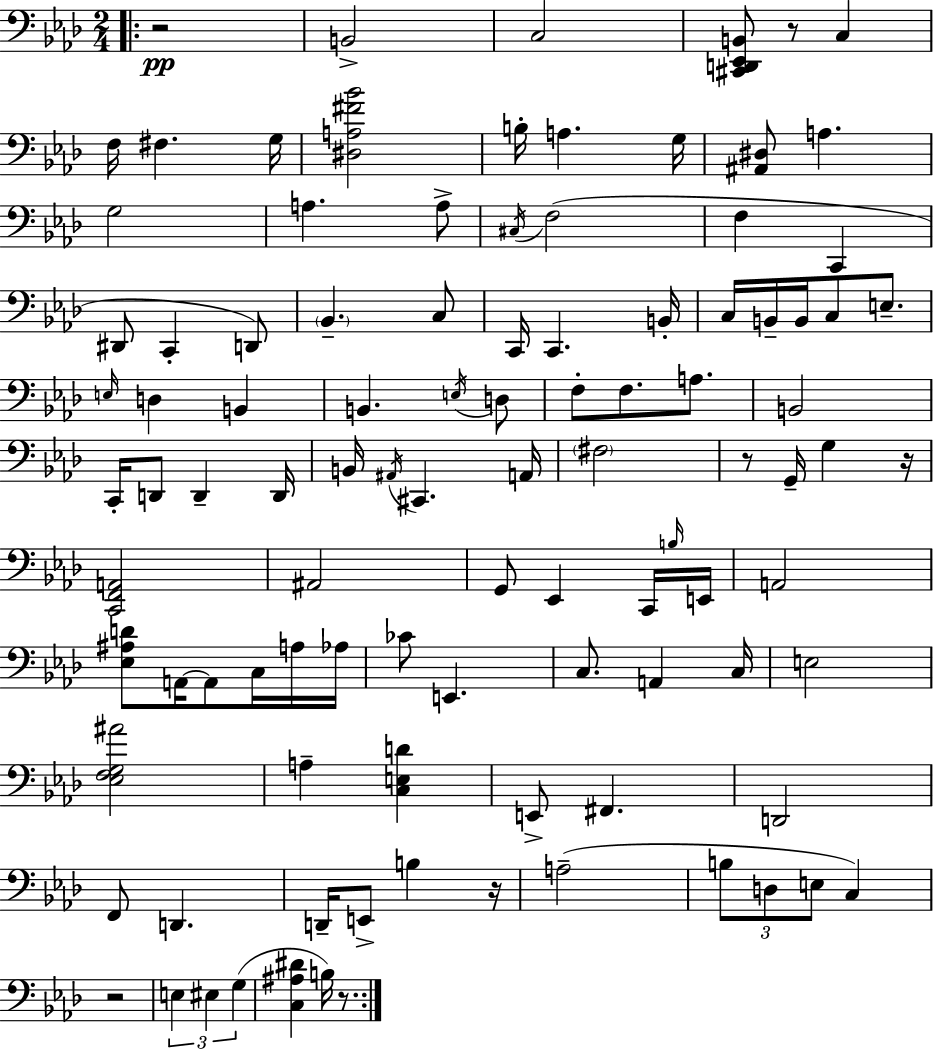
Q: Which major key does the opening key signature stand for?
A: Ab major